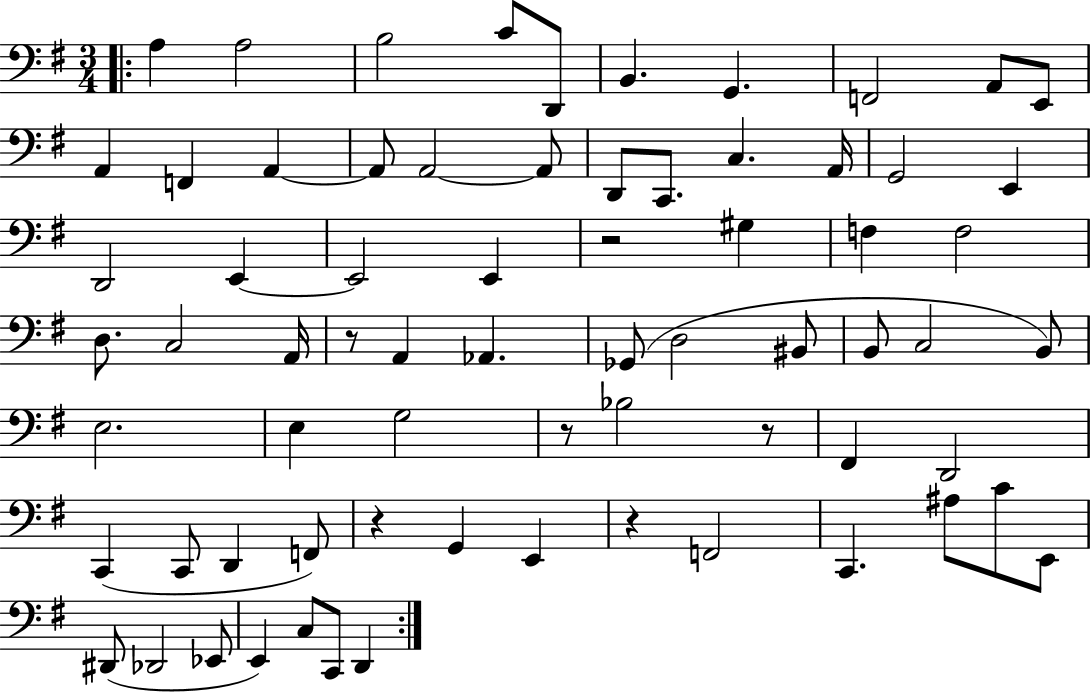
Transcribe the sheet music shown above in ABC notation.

X:1
T:
M:3/4
L:1/8
K:G clef=bass
|: A,2 A,4 | B,4 C D,, | B,,3 G,,3 | =F,,4 A,, E,, |
A,,2 =F,,2 A,,2- | A,, A,,4- A,, | D,, C,,3/2 C,3 A,,/2 | G,,4 E,,2 |
D,,4 E,,2- | E,,4 E,,2 | z4 ^G,2 | =F,2 =F,4 |
D,3/2 C,4 A,,/2 | z A,,2 _A,,3 | (_G,, D,4 ^B,, | B,, C,4 B,,) |
E,6 | E,2 G,4 | z _B,4 z | F,,2 D,,4 |
(C,,2 C,, D,,2 =F,,) | z2 G,,2 E,,2 | z2 =F,,4 | C,,3 ^A, C E,, |
(^D,, _D,,4 _E,, | E,,2) C, C,, D,,2 :|